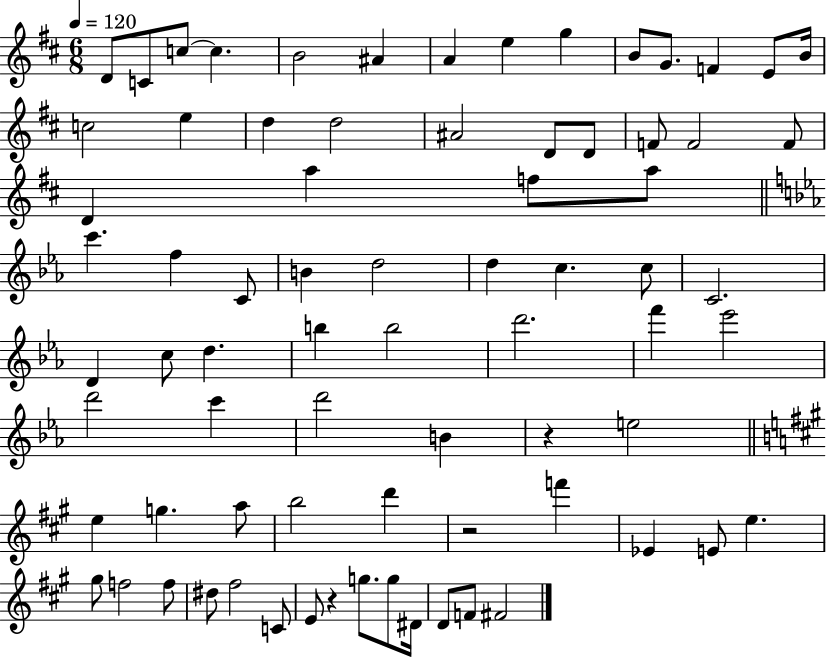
X:1
T:
M:6/8
L:1/8
Q:1/4=120
K:D
D =C =c- =c3 | B4 ^A2 | A2 e2 g2 | B G3/2 =F2 E B/2 |
=c4 e2 | d2 d4 | ^A4 D D | =F =F4 =F |
D2 a2 =f a ||
K:Eb
c'3 f2 C | =B2 d4 | d2 c3 c | C6 |
D2 c d3 | =b2 =b4 | d'6 | f'2 e'4 |
d'4 c'2 | d'4 =B2 | z2 =e4 ||
K:A
e2 =g3 a | b4 d'2 | z4 =f'2 | _E2 =E =e3 |
g =f4 =f | ^d f4 =C | E z2 =g3/2 =g ^D/2 | D =F ^F4 |]